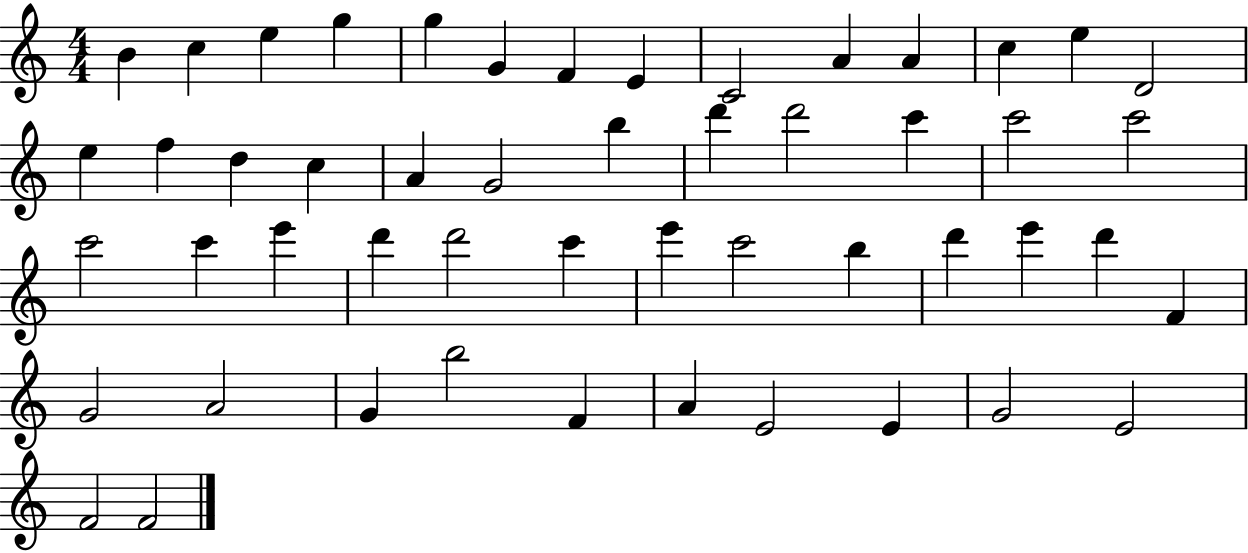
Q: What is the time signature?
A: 4/4